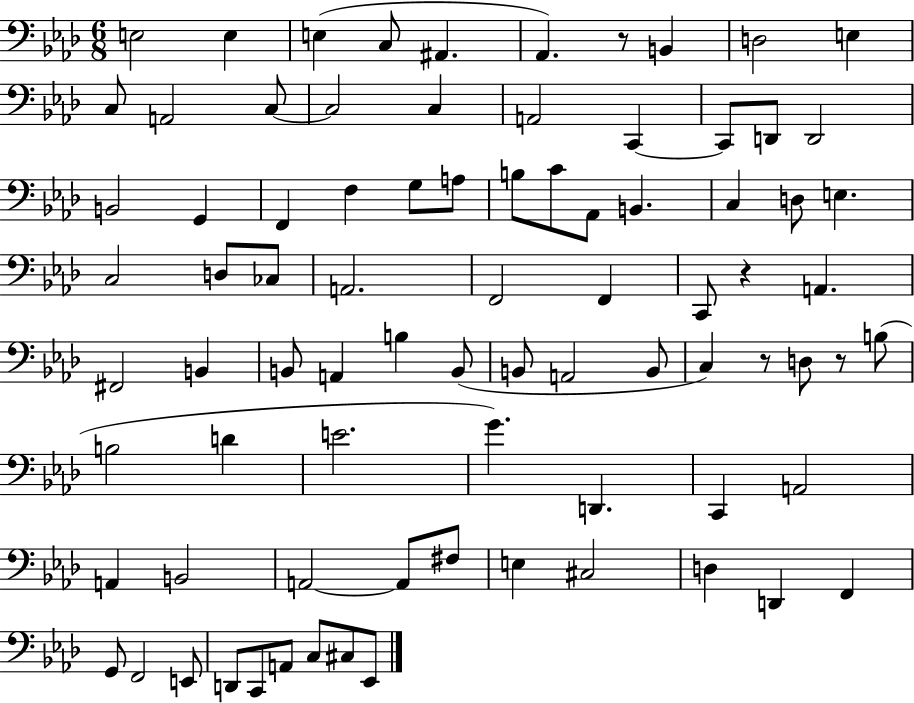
E3/h E3/q E3/q C3/e A#2/q. Ab2/q. R/e B2/q D3/h E3/q C3/e A2/h C3/e C3/h C3/q A2/h C2/q C2/e D2/e D2/h B2/h G2/q F2/q F3/q G3/e A3/e B3/e C4/e Ab2/e B2/q. C3/q D3/e E3/q. C3/h D3/e Cb3/e A2/h. F2/h F2/q C2/e R/q A2/q. F#2/h B2/q B2/e A2/q B3/q B2/e B2/e A2/h B2/e C3/q R/e D3/e R/e B3/e B3/h D4/q E4/h. G4/q. D2/q. C2/q A2/h A2/q B2/h A2/h A2/e F#3/e E3/q C#3/h D3/q D2/q F2/q G2/e F2/h E2/e D2/e C2/e A2/e C3/e C#3/e Eb2/e